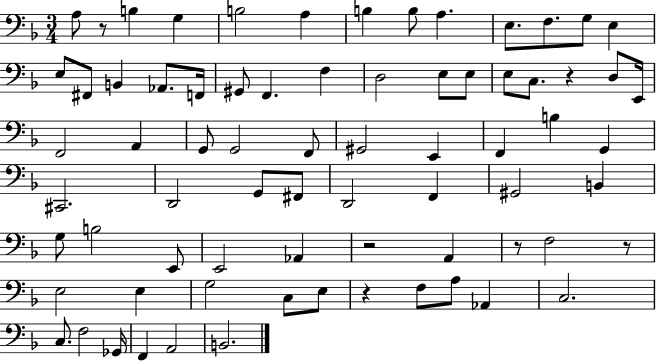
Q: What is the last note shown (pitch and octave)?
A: B2